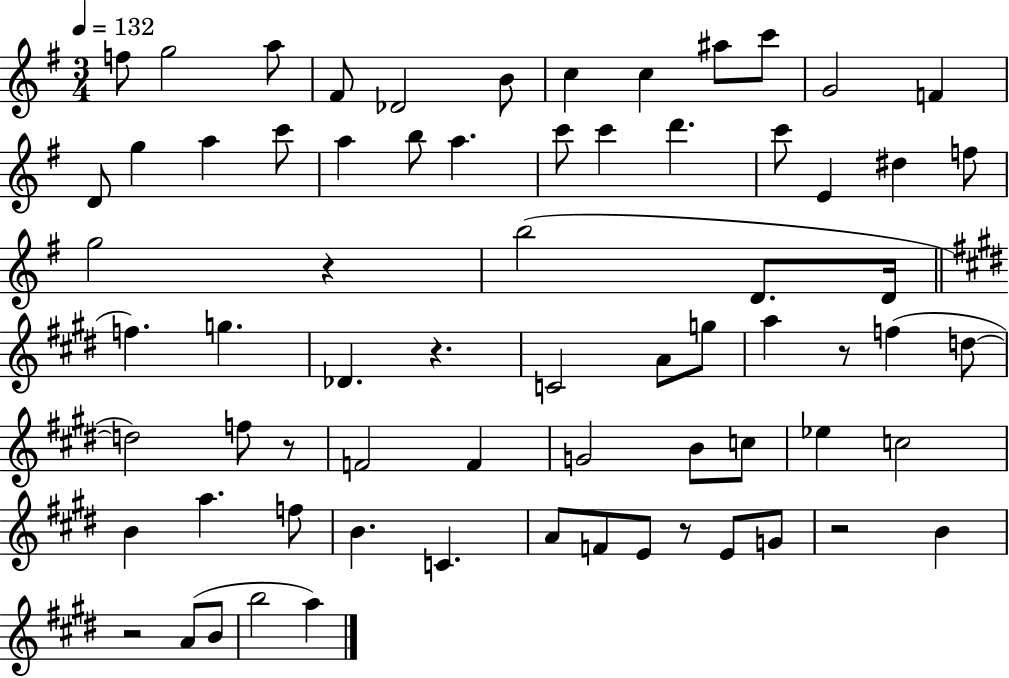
F5/e G5/h A5/e F#4/e Db4/h B4/e C5/q C5/q A#5/e C6/e G4/h F4/q D4/e G5/q A5/q C6/e A5/q B5/e A5/q. C6/e C6/q D6/q. C6/e E4/q D#5/q F5/e G5/h R/q B5/h D4/e. D4/s F5/q. G5/q. Db4/q. R/q. C4/h A4/e G5/e A5/q R/e F5/q D5/e D5/h F5/e R/e F4/h F4/q G4/h B4/e C5/e Eb5/q C5/h B4/q A5/q. F5/e B4/q. C4/q. A4/e F4/e E4/e R/e E4/e G4/e R/h B4/q R/h A4/e B4/e B5/h A5/q